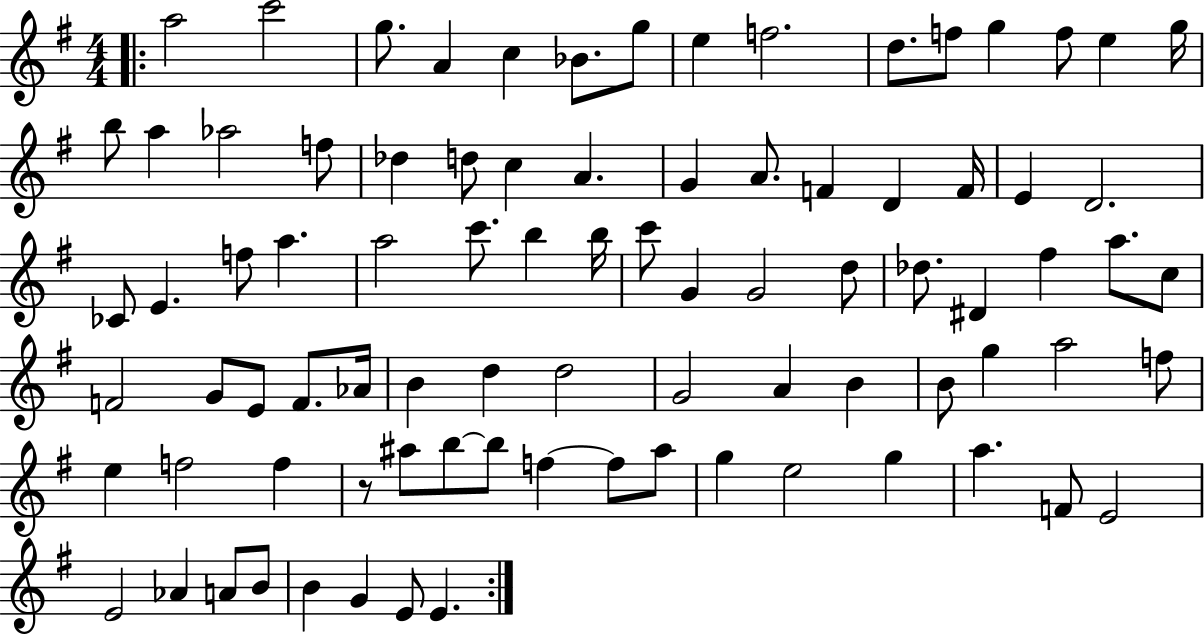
A5/h C6/h G5/e. A4/q C5/q Bb4/e. G5/e E5/q F5/h. D5/e. F5/e G5/q F5/e E5/q G5/s B5/e A5/q Ab5/h F5/e Db5/q D5/e C5/q A4/q. G4/q A4/e. F4/q D4/q F4/s E4/q D4/h. Cb4/e E4/q. F5/e A5/q. A5/h C6/e. B5/q B5/s C6/e G4/q G4/h D5/e Db5/e. D#4/q F#5/q A5/e. C5/e F4/h G4/e E4/e F4/e. Ab4/s B4/q D5/q D5/h G4/h A4/q B4/q B4/e G5/q A5/h F5/e E5/q F5/h F5/q R/e A#5/e B5/e B5/e F5/q F5/e A#5/e G5/q E5/h G5/q A5/q. F4/e E4/h E4/h Ab4/q A4/e B4/e B4/q G4/q E4/e E4/q.